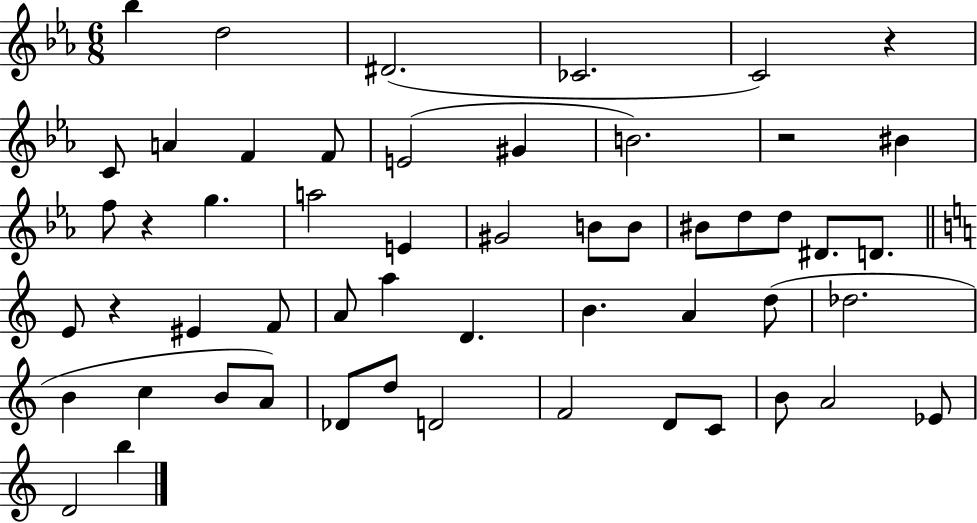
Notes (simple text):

Bb5/q D5/h D#4/h. Cb4/h. C4/h R/q C4/e A4/q F4/q F4/e E4/h G#4/q B4/h. R/h B#4/q F5/e R/q G5/q. A5/h E4/q G#4/h B4/e B4/e B#4/e D5/e D5/e D#4/e. D4/e. E4/e R/q E#4/q F4/e A4/e A5/q D4/q. B4/q. A4/q D5/e Db5/h. B4/q C5/q B4/e A4/e Db4/e D5/e D4/h F4/h D4/e C4/e B4/e A4/h Eb4/e D4/h B5/q